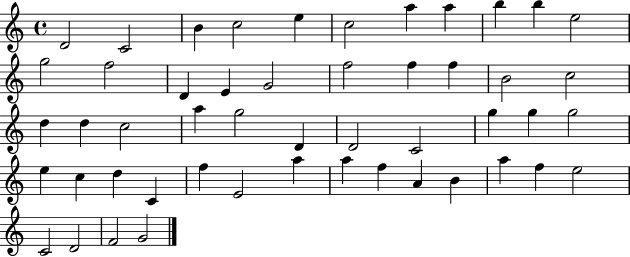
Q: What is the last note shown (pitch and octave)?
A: G4